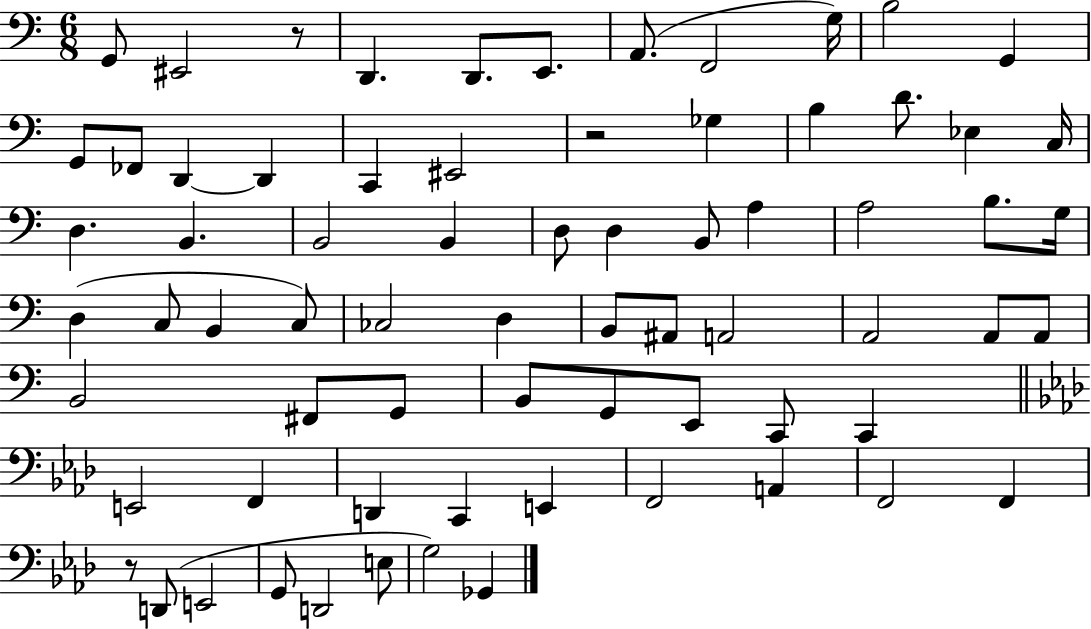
{
  \clef bass
  \numericTimeSignature
  \time 6/8
  \key c \major
  g,8 eis,2 r8 | d,4. d,8. e,8. | a,8.( f,2 g16) | b2 g,4 | \break g,8 fes,8 d,4~ d,4 | c,4 eis,2 | r2 ges4 | b4 d'8. ees4 c16 | \break d4. b,4. | b,2 b,4 | d8 d4 b,8 a4 | a2 b8. g16 | \break d4( c8 b,4 c8) | ces2 d4 | b,8 ais,8 a,2 | a,2 a,8 a,8 | \break b,2 fis,8 g,8 | b,8 g,8 e,8 c,8 c,4 | \bar "||" \break \key aes \major e,2 f,4 | d,4 c,4 e,4 | f,2 a,4 | f,2 f,4 | \break r8 d,8( e,2 | g,8 d,2 e8 | g2) ges,4 | \bar "|."
}